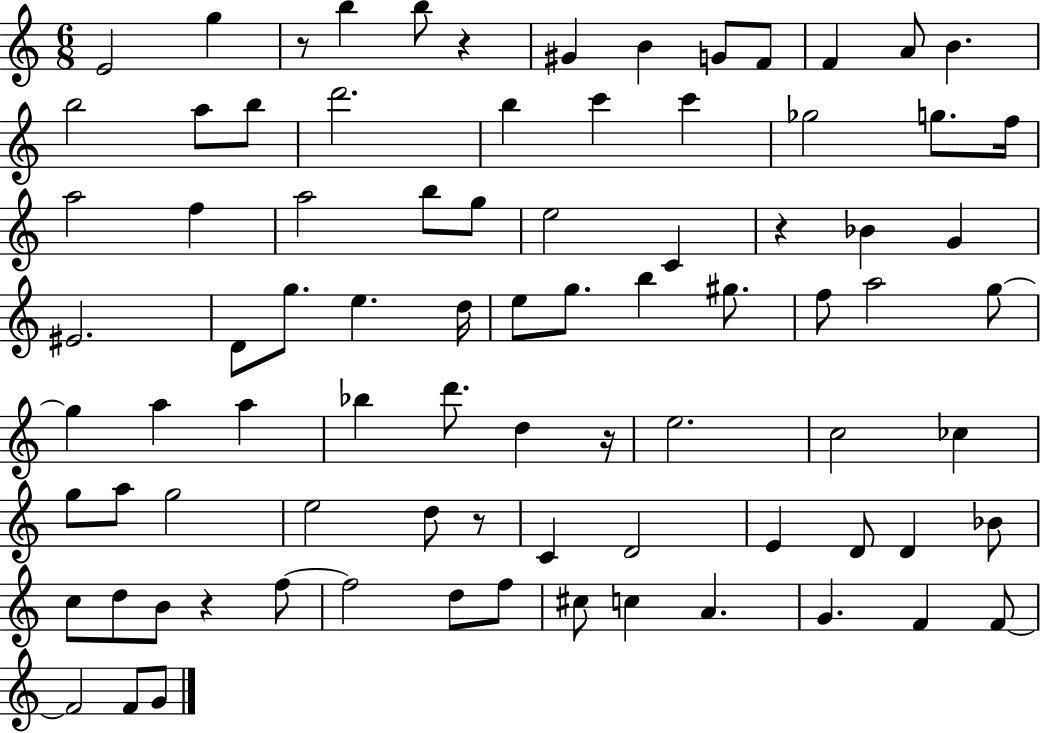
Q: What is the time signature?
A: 6/8